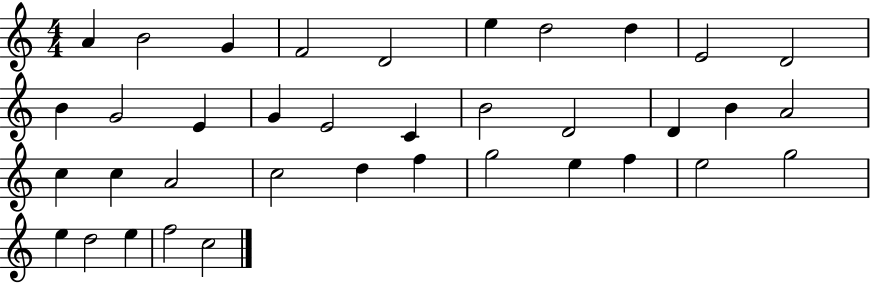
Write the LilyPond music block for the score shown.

{
  \clef treble
  \numericTimeSignature
  \time 4/4
  \key c \major
  a'4 b'2 g'4 | f'2 d'2 | e''4 d''2 d''4 | e'2 d'2 | \break b'4 g'2 e'4 | g'4 e'2 c'4 | b'2 d'2 | d'4 b'4 a'2 | \break c''4 c''4 a'2 | c''2 d''4 f''4 | g''2 e''4 f''4 | e''2 g''2 | \break e''4 d''2 e''4 | f''2 c''2 | \bar "|."
}